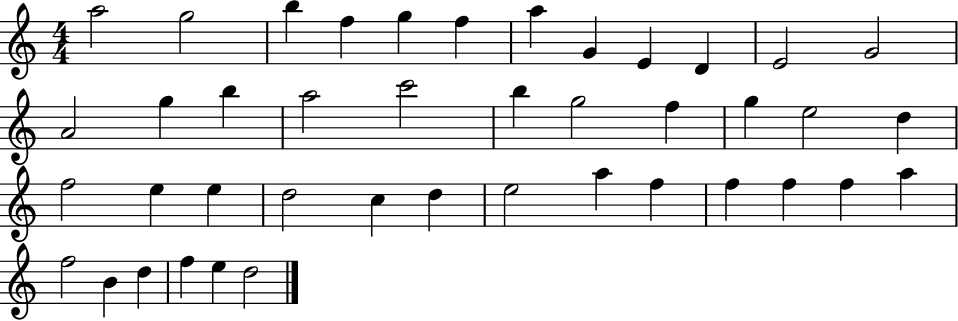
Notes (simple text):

A5/h G5/h B5/q F5/q G5/q F5/q A5/q G4/q E4/q D4/q E4/h G4/h A4/h G5/q B5/q A5/h C6/h B5/q G5/h F5/q G5/q E5/h D5/q F5/h E5/q E5/q D5/h C5/q D5/q E5/h A5/q F5/q F5/q F5/q F5/q A5/q F5/h B4/q D5/q F5/q E5/q D5/h